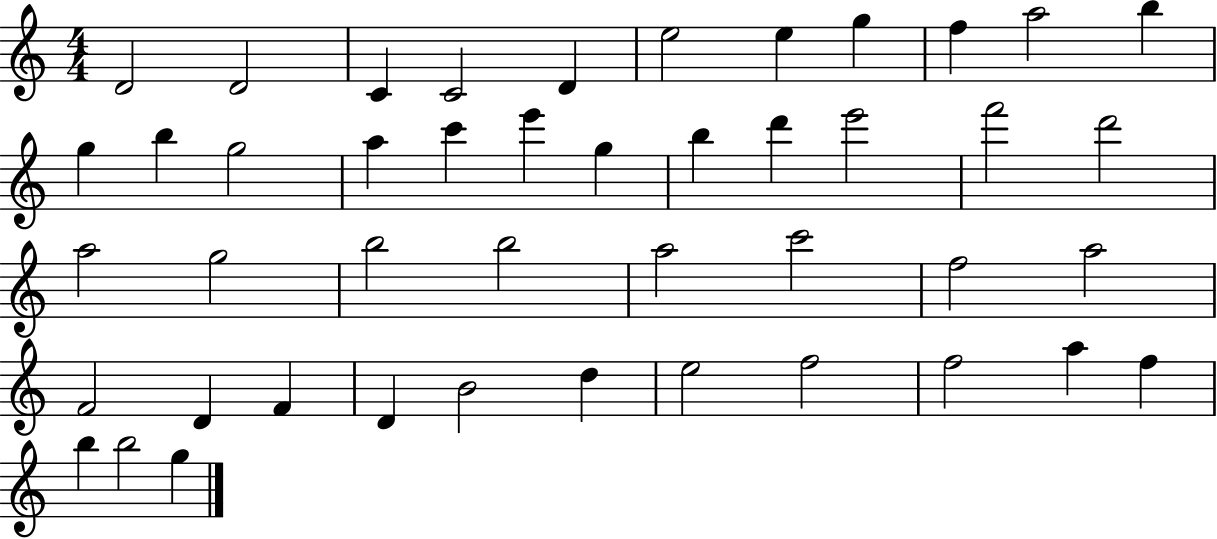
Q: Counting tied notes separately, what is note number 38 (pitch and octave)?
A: E5